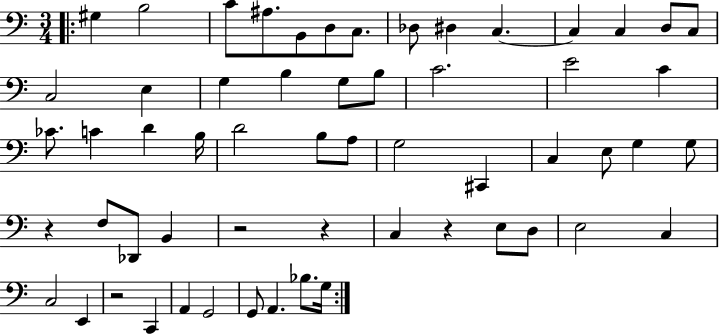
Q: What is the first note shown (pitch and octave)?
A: G#3